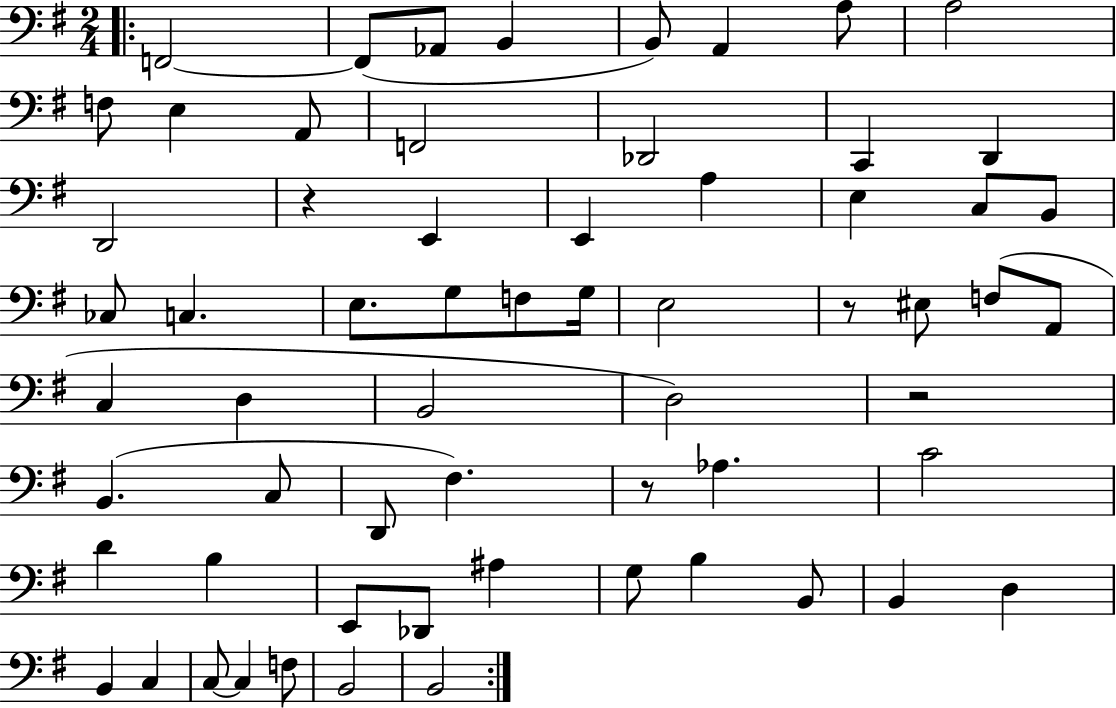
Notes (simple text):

F2/h F2/e Ab2/e B2/q B2/e A2/q A3/e A3/h F3/e E3/q A2/e F2/h Db2/h C2/q D2/q D2/h R/q E2/q E2/q A3/q E3/q C3/e B2/e Cb3/e C3/q. E3/e. G3/e F3/e G3/s E3/h R/e E#3/e F3/e A2/e C3/q D3/q B2/h D3/h R/h B2/q. C3/e D2/e F#3/q. R/e Ab3/q. C4/h D4/q B3/q E2/e Db2/e A#3/q G3/e B3/q B2/e B2/q D3/q B2/q C3/q C3/e C3/q F3/e B2/h B2/h